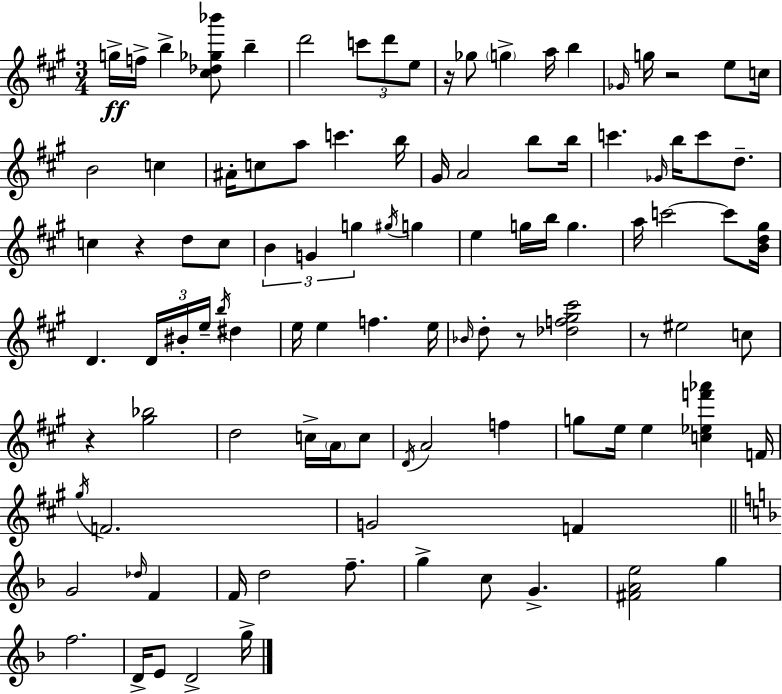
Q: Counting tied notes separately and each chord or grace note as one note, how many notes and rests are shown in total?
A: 103